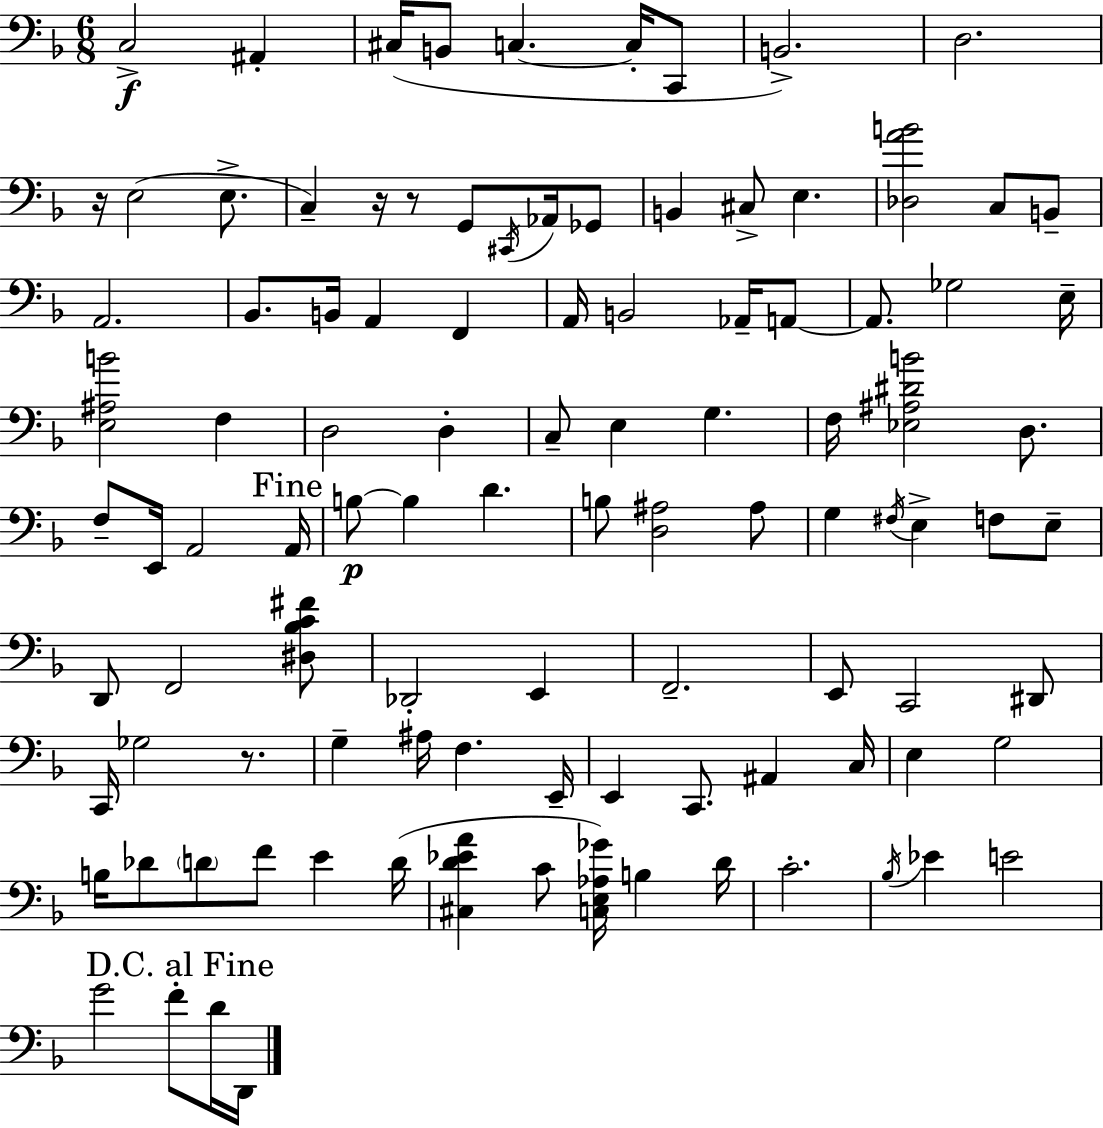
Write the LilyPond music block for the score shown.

{
  \clef bass
  \numericTimeSignature
  \time 6/8
  \key f \major
  c2->\f ais,4-. | cis16( b,8 c4.~ c16-. c,8 | b,2.->) | d2. | \break r16 e2( e8.-> | c4--) r16 r8 g,8 \acciaccatura { cis,16 } aes,16 ges,8 | b,4 cis8-> e4. | <des a' b'>2 c8 b,8-- | \break a,2. | bes,8. b,16 a,4 f,4 | a,16 b,2 aes,16-- a,8~ | a,8. ges2 e16-- | \break <e ais b'>2 f4 | d2 d4-. | c8-- e4 g4. | f16 <ees ais dis' b'>2 d8. | \break f8-- e,16 a,2 a,16 | \once \override Score.RehearsalMark.break-visibility = #begin-of-line-invisible \once \override Score.RehearsalMark.self-alignment-X = #RIGHT \mark "Fine" b8~\p b4 d'4. | b8 <d ais>2 ais8 | g4 \acciaccatura { fis16 } e4-> f8 e8-- | \break d,8 f,2 <dis bes c' fis'>8 | des,2-. e,4 | f,2.-- | e,8 c,2 dis,8 | \break c,16 ges2 r8. | g4-- ais16 f4. e,16-- | e,4 c,8. ais,4 c16 | e4 g2 | \break b16 des'8 \parenthesize d'8 f'8 e'4 d'16( | <cis d' ees' a'>4 c'8 <c e aes ges'>16) b4 d'16 | c'2.-. | \acciaccatura { bes16 } ees'4 e'2 | \break g'2 f'8-. d'16 d,16 | \once \override Score.RehearsalMark.break-visibility = #begin-of-line-invisible \once \override Score.RehearsalMark.self-alignment-X = #RIGHT \mark "D.C. al Fine" \bar "|."
}